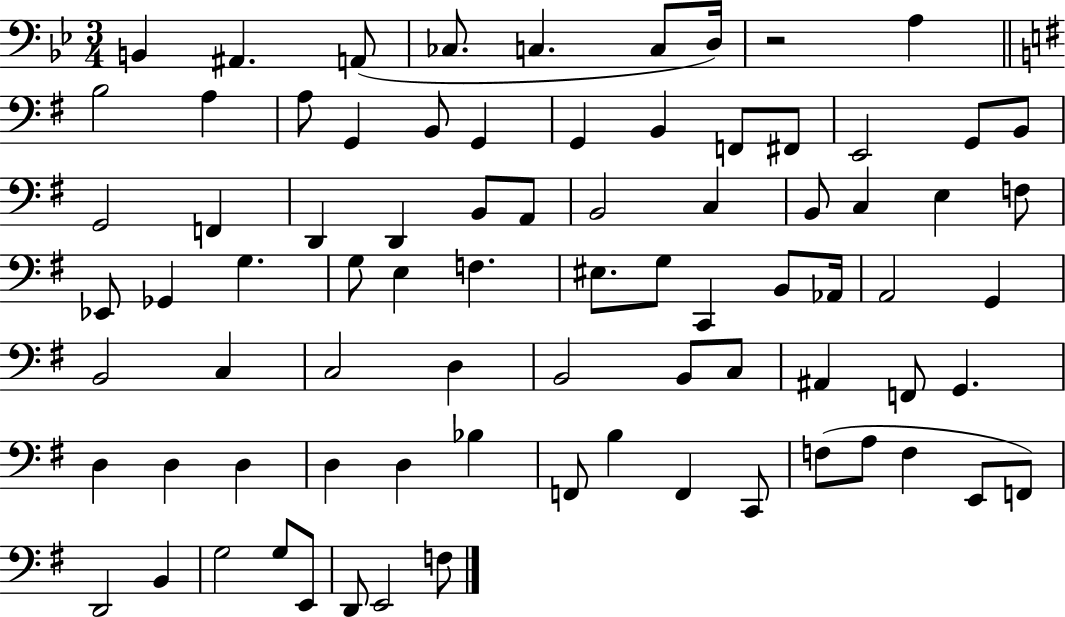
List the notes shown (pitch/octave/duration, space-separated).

B2/q A#2/q. A2/e Cb3/e. C3/q. C3/e D3/s R/h A3/q B3/h A3/q A3/e G2/q B2/e G2/q G2/q B2/q F2/e F#2/e E2/h G2/e B2/e G2/h F2/q D2/q D2/q B2/e A2/e B2/h C3/q B2/e C3/q E3/q F3/e Eb2/e Gb2/q G3/q. G3/e E3/q F3/q. E#3/e. G3/e C2/q B2/e Ab2/s A2/h G2/q B2/h C3/q C3/h D3/q B2/h B2/e C3/e A#2/q F2/e G2/q. D3/q D3/q D3/q D3/q D3/q Bb3/q F2/e B3/q F2/q C2/e F3/e A3/e F3/q E2/e F2/e D2/h B2/q G3/h G3/e E2/e D2/e E2/h F3/e